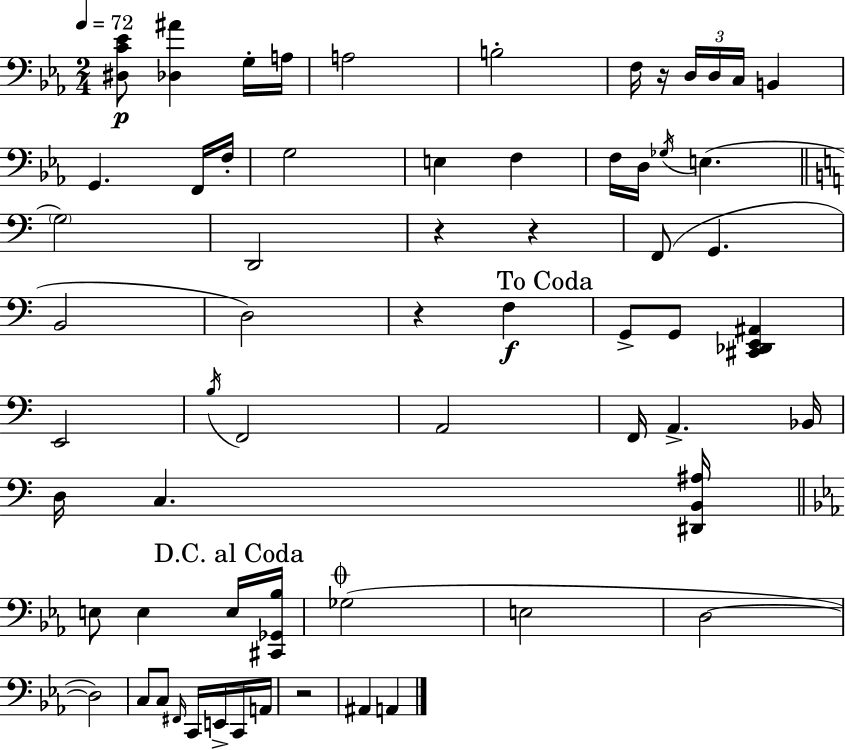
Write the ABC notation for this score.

X:1
T:
M:2/4
L:1/8
Q:1/4=72
K:Eb clef=bass
!p![^D,CE] [_D,^A]2 .G,/2 =A,/2 | =A,4 | .=B,4 | F,/2 z/2 (3D,/2 D,/2 C,/2 =B,,2 |
G,,3 F,,/2 .F,/2 | G,4 | =E,2 F,2 | F,/2 D,/2 {/_G,/2} (=E,3 ||
K:Am clef=bass
G,4) | D,,4 | z2 z2 | (F,, G,,3 |
B,,4 | D,4) | z2 !f!F,2 "^To Coda"| !accent!G,, G,, [^C,,_D,,E,,^A,,]2 |
E,,4 | {/B,/2} F,,4 | A,,4 | F,,/2 !accent!A,,3 _B,,/2 |
D,/2 C,3 [^D,,B,,^A,]/2 ||
K:Cm clef=bass
=E, =E,2 =E,/2 [^C,,_G,,B,]/2 "^D.C. al Coda"| (!coda!_G,4 | =E,4 | D,4- |
D,4) | C, C, {^F,,/2} C,,/2 !accent!=E,,/2 C,,/2 =A,,/2 | z4 | ^A,,2 =A,,2 |]